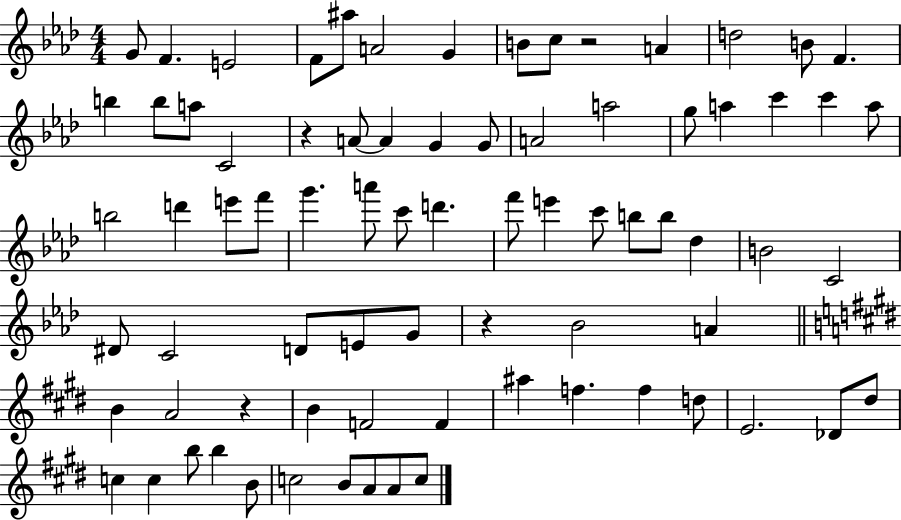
X:1
T:
M:4/4
L:1/8
K:Ab
G F3 =E4 | F ^a =A4 G2 | =B c z4 =A2 | =d4 =B F3 |
=b2 =b =a C4 | z2 =A- =A2 G2 G | =A4 =a4 | g =a2 c'2 c'2 =a |
=b4 =d'2 =e' f' | g'3 =a' c' =d'3 | f' =e'2 c' =b =b d2 | =B4 C4 |
^D C4 =D =E G | z2 B4 =A2 ||
K:E
B2 A4 z2 | B2 =F4 =F2 | ^a2 =f3 =f2 =d | E6 _D ^d |
=c2 =c2 b b2 B | =c4 B A A =c |]